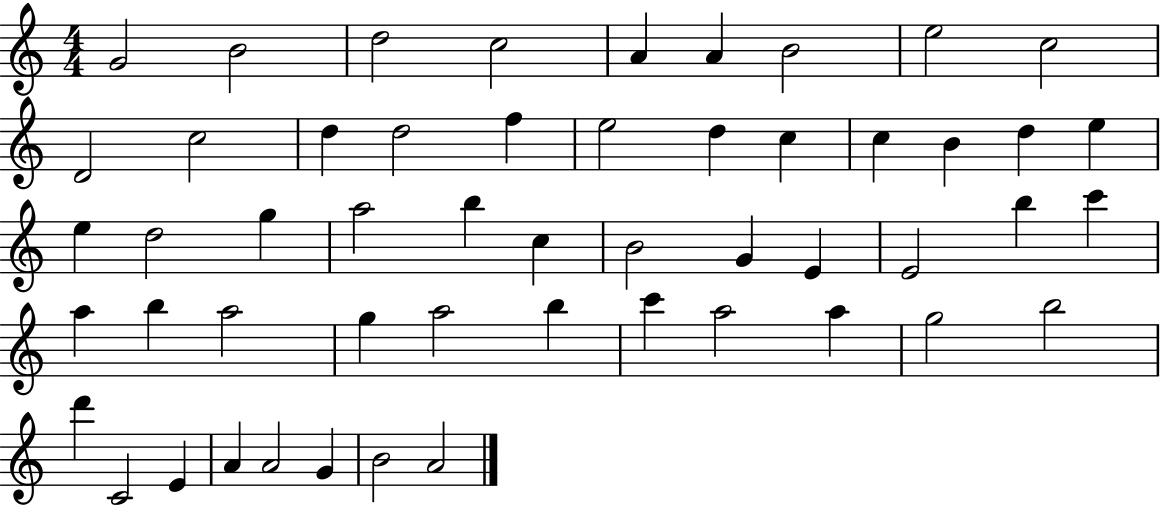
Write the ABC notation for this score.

X:1
T:
M:4/4
L:1/8
K:C
G4 B4 | d4 c4 | A2 A2 B4 | e4 c4 |
D4 c4 | d2 d4 f2 | e4 d2 c2 | c2 B2 d2 e2 |
e2 d4 g2 | a4 b2 c2 | B4 G2 E2 | E4 b2 c'2 |
a2 b2 a4 | g2 a4 b2 | c'2 a4 a2 | g4 b4 |
d'2 C4 E2 | A2 A4 G2 | B4 A4 |]